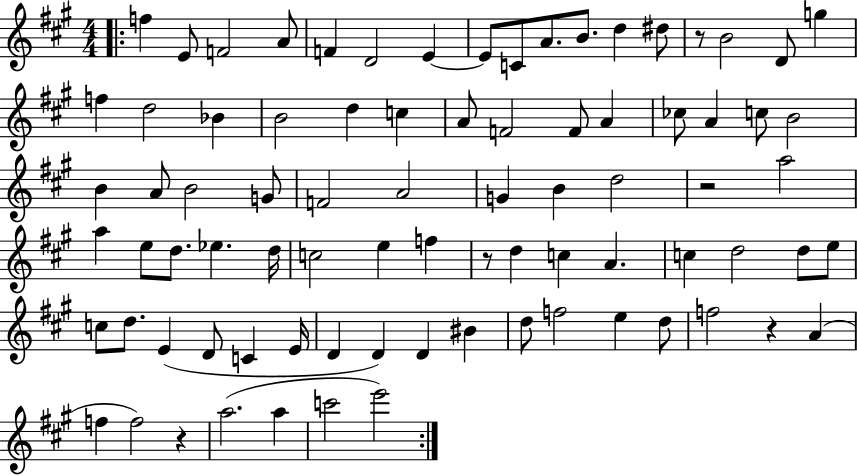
F5/q E4/e F4/h A4/e F4/q D4/h E4/q E4/e C4/e A4/e. B4/e. D5/q D#5/e R/e B4/h D4/e G5/q F5/q D5/h Bb4/q B4/h D5/q C5/q A4/e F4/h F4/e A4/q Cb5/e A4/q C5/e B4/h B4/q A4/e B4/h G4/e F4/h A4/h G4/q B4/q D5/h R/h A5/h A5/q E5/e D5/e. Eb5/q. D5/s C5/h E5/q F5/q R/e D5/q C5/q A4/q. C5/q D5/h D5/e E5/e C5/e D5/e. E4/q D4/e C4/q E4/s D4/q D4/q D4/q B#4/q D5/e F5/h E5/q D5/e F5/h R/q A4/q F5/q F5/h R/q A5/h. A5/q C6/h E6/h